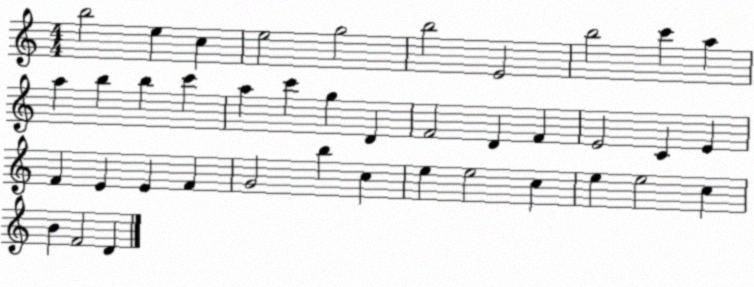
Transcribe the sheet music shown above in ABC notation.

X:1
T:
M:4/4
L:1/8
K:C
b4 e2 c2 | e4 g4 | b4 E4 | b4 c'2 a2 |
a2 b2 b2 c'2 | a2 c'2 g2 D2 | F4 D2 F2 | E4 C2 E2 |
F2 E2 E2 F2 | G4 b2 c2 | e2 e4 c2 | e2 e4 c2 |
B2 F4 D2 |]